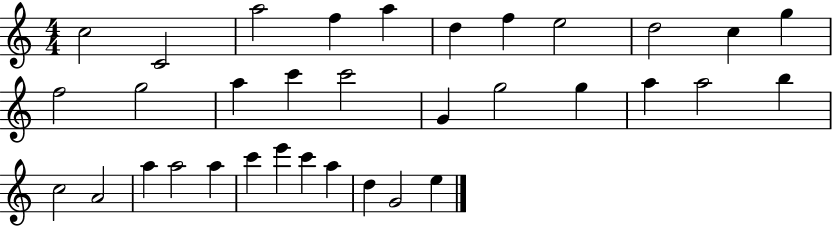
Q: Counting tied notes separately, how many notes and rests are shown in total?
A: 34